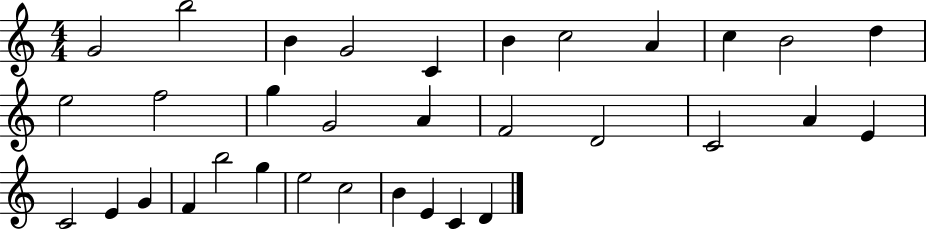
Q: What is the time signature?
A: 4/4